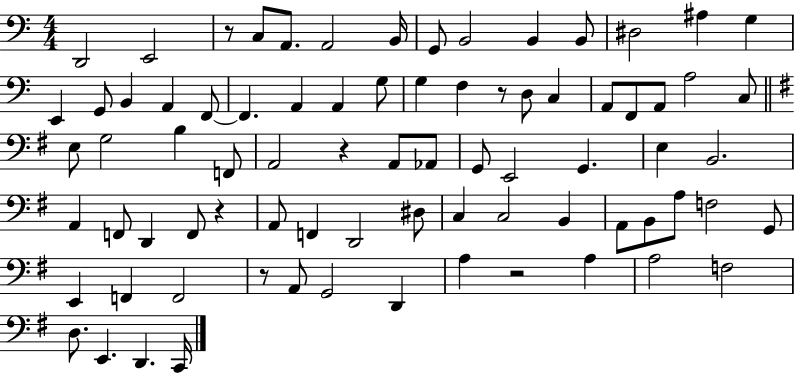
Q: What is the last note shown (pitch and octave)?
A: C2